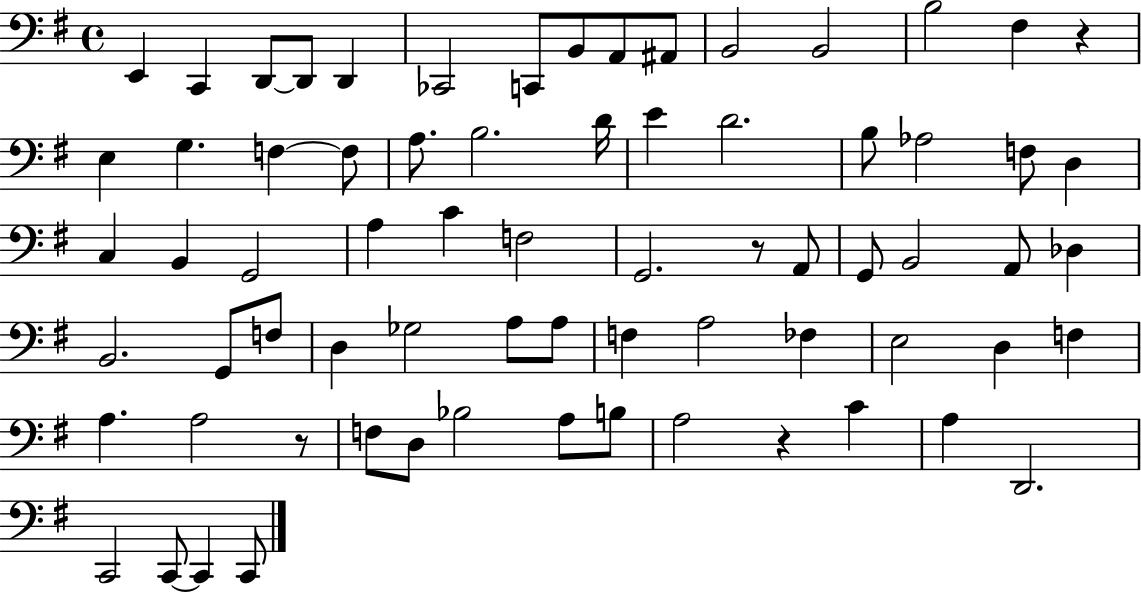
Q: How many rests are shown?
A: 4